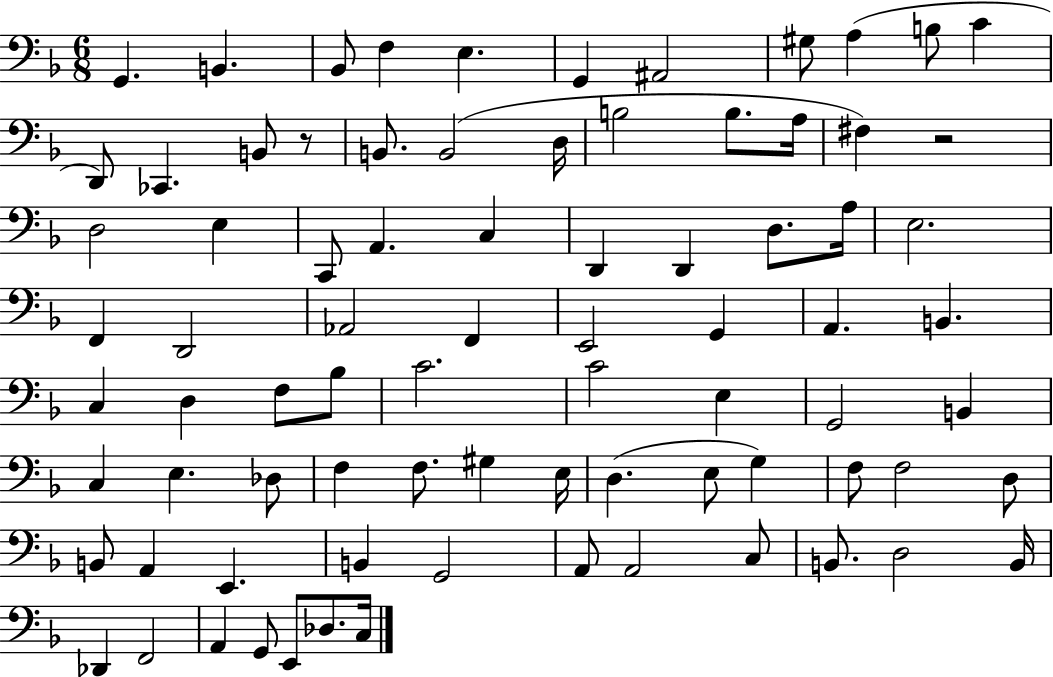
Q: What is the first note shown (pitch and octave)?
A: G2